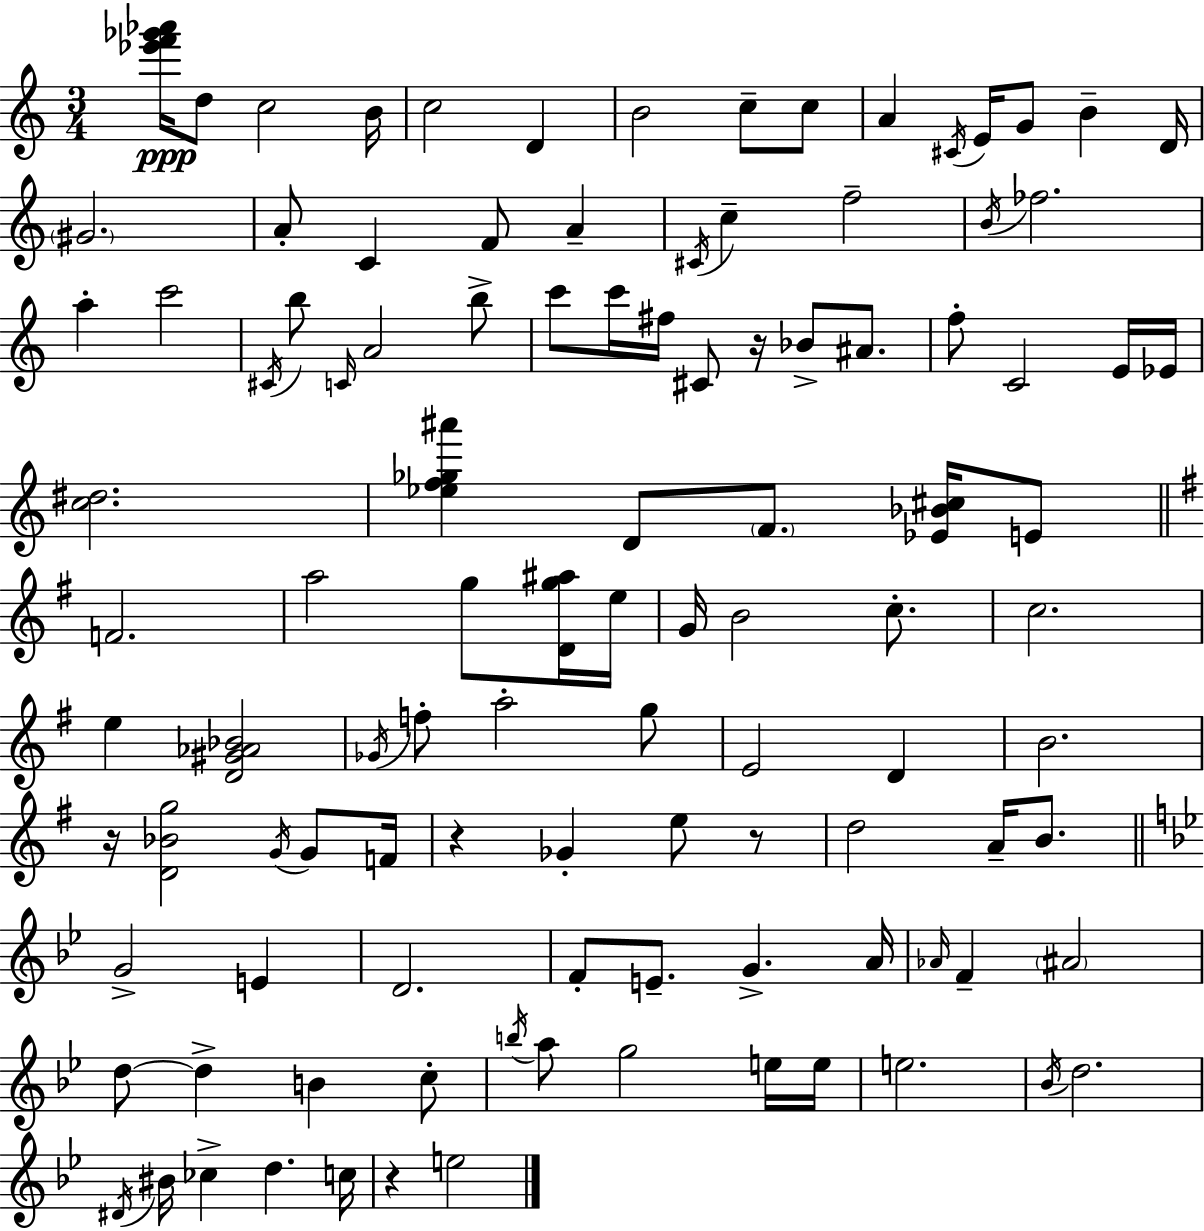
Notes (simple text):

[Eb6,F6,Gb6,Ab6]/s D5/e C5/h B4/s C5/h D4/q B4/h C5/e C5/e A4/q {C#4/s} E4/s G4/e B4/q D4/s G#4/h. A4/e C4/q F4/e A4/q {C#4/s} C5/q F5/h {B4/s} Fb5/h. A5/q C6/h {C#4/s} B5/e {C4/s} A4/h B5/e C6/e C6/s F#5/s C#4/e R/s Bb4/e A#4/e. F5/e C4/h E4/s Eb4/s [C5,D#5]/h. [Eb5,F5,Gb5,A#6]/q D4/e F4/e. [Eb4,Bb4,C#5]/s E4/e F4/h. A5/h G5/e [D4,G5,A#5]/s E5/s G4/s B4/h C5/e. C5/h. E5/q [D4,G#4,Ab4,Bb4]/h {Gb4/s} F5/e A5/h G5/e E4/h D4/q B4/h. R/s [D4,Bb4,G5]/h {G4/s} G4/e F4/s R/q Gb4/q E5/e R/e D5/h A4/s B4/e. G4/h E4/q D4/h. F4/e E4/e. G4/q. A4/s {Ab4/s} F4/q A#4/h D5/e D5/q B4/q C5/e {B5/s} A5/e G5/h E5/s E5/s E5/h. {Bb4/s} D5/h. {D#4/s} B#4/s Cb5/q D5/q. C5/s R/q E5/h